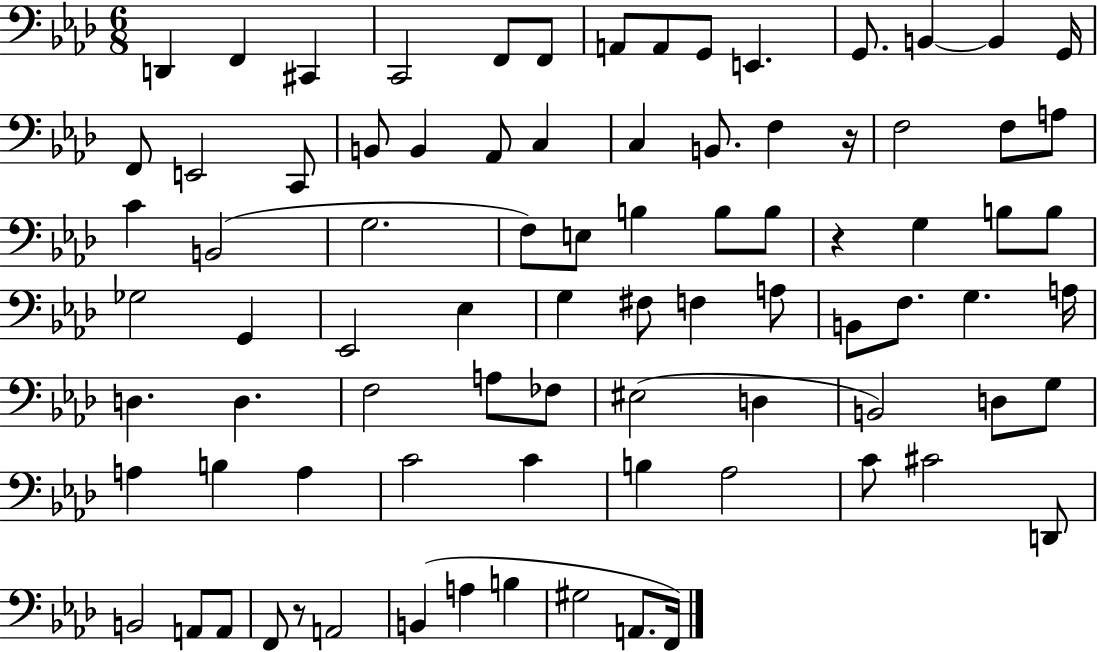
{
  \clef bass
  \numericTimeSignature
  \time 6/8
  \key aes \major
  d,4 f,4 cis,4 | c,2 f,8 f,8 | a,8 a,8 g,8 e,4. | g,8. b,4~ b,4 g,16 | \break f,8 e,2 c,8 | b,8 b,4 aes,8 c4 | c4 b,8. f4 r16 | f2 f8 a8 | \break c'4 b,2( | g2. | f8) e8 b4 b8 b8 | r4 g4 b8 b8 | \break ges2 g,4 | ees,2 ees4 | g4 fis8 f4 a8 | b,8 f8. g4. a16 | \break d4. d4. | f2 a8 fes8 | eis2( d4 | b,2) d8 g8 | \break a4 b4 a4 | c'2 c'4 | b4 aes2 | c'8 cis'2 d,8 | \break b,2 a,8 a,8 | f,8 r8 a,2 | b,4( a4 b4 | gis2 a,8. f,16) | \break \bar "|."
}